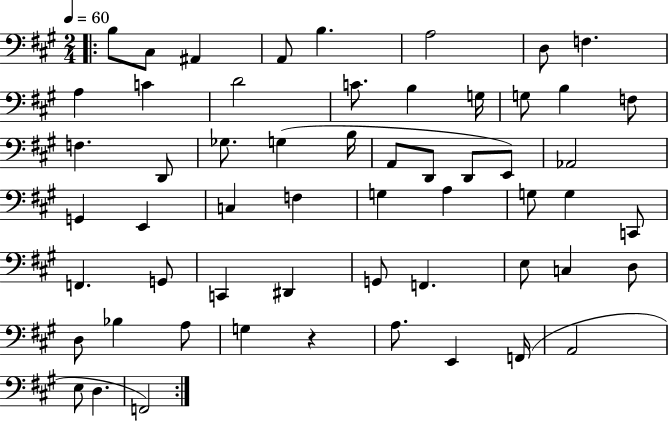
X:1
T:
M:2/4
L:1/8
Q:1/4=60
K:A clef=bass
|: B, C, ^A,,2 | A,, B,3 | A,4 | D, =F,3 |
A,2 =C2 | D4 | =C3/2 B,2 =G,/2 | =G, B,2 =F, |
=F,3 D,, | _G,3/2 (=G,2 B,/2 | A,, D,, D,, E,,) | _A,,4 |
=G,,2 E,,2 | =C,2 =F,2 | =G,2 A,2 | =G, =G,2 =C,, |
=F,,3 =G,, | =C,,2 ^D,,2 | =G,, =F,,3 | E, =C,2 D, |
D, _B,2 A, | =G,2 z2 | A,3/2 E,,2 (=F,,/2 | A,,4 |
E, D,3 | =F,,4) :|